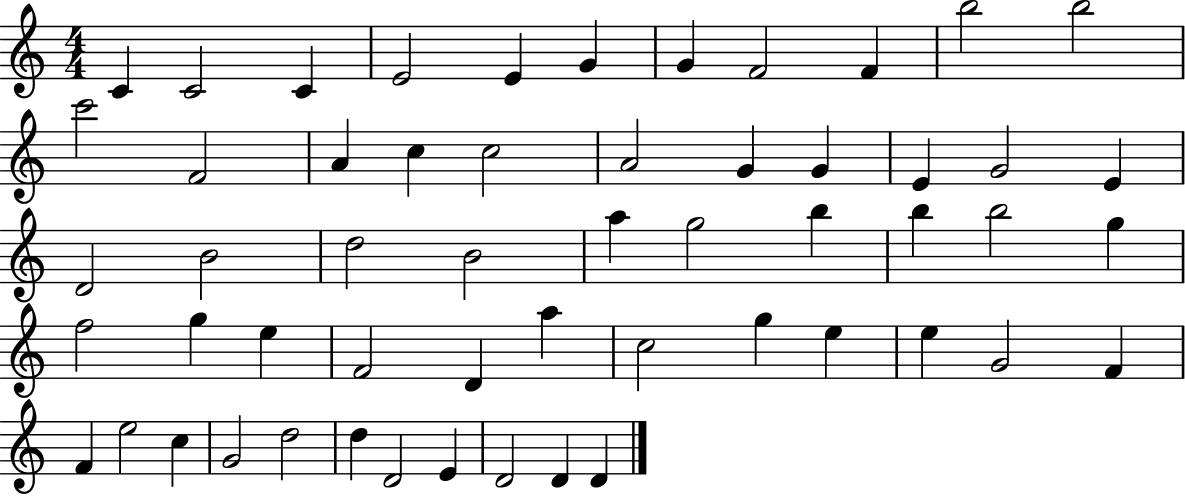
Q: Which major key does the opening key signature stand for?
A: C major